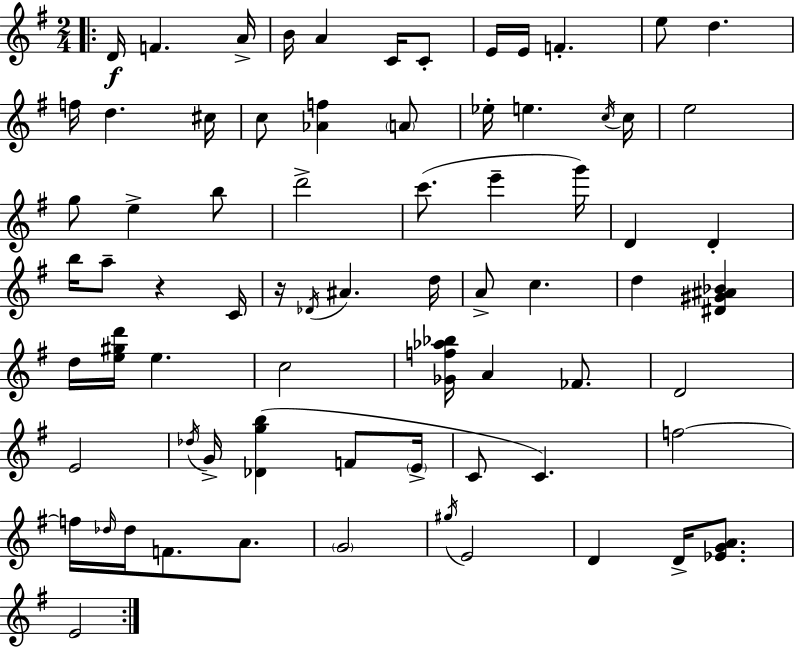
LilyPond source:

{
  \clef treble
  \numericTimeSignature
  \time 2/4
  \key e \minor
  \repeat volta 2 { \bar ".|:" d'16\f f'4. a'16-> | b'16 a'4 c'16 c'8-. | e'16 e'16 f'4.-. | e''8 d''4. | \break f''16 d''4. cis''16 | c''8 <aes' f''>4 \parenthesize a'8 | ees''16-. e''4. \acciaccatura { c''16 } c''16 | e''2 | \break g''8 e''4-> b''8 | d'''2-> | c'''8.( e'''4-- g'''16) | d'4 d'4-. | \break b''16 a''8-- r4 c'16 | r16 \acciaccatura { des'16 } ais'4. d''16 | a'8-> c''4. | d''4 <dis' gis' ais' bes'>4 | \break d''16 <e'' gis'' d'''>16 e''4. | c''2 | <ges' f'' aes'' bes''>16 a'4 fes'8. | d'2 | \break e'2 | \acciaccatura { des''16 } g'16-> <des' g'' b''>4( f'8 \parenthesize e'16-> | c'8 c'4.) | f''2~ | \break f''16 \grace { des''16 } des''16 f'8. a'8. | \parenthesize g'2 | \acciaccatura { gis''16 } e'2 | d'4 d'16-> <ees' g' a'>8. | \break e'2 | }
}